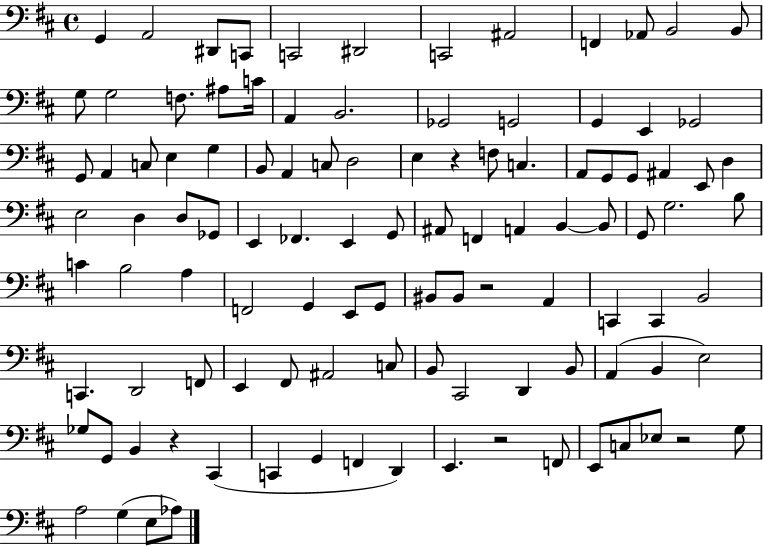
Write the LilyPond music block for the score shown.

{
  \clef bass
  \time 4/4
  \defaultTimeSignature
  \key d \major
  g,4 a,2 dis,8 c,8 | c,2 dis,2 | c,2 ais,2 | f,4 aes,8 b,2 b,8 | \break g8 g2 f8. ais8 c'16 | a,4 b,2. | ges,2 g,2 | g,4 e,4 ges,2 | \break g,8 a,4 c8 e4 g4 | b,8 a,4 c8 d2 | e4 r4 f8 c4. | a,8 g,8 g,8 ais,4 e,8 d4 | \break e2 d4 d8 ges,8 | e,4 fes,4. e,4 g,8 | ais,8 f,4 a,4 b,4~ b,8 | g,8 g2. b8 | \break c'4 b2 a4 | f,2 g,4 e,8 g,8 | bis,8 bis,8 r2 a,4 | c,4 c,4 b,2 | \break c,4. d,2 f,8 | e,4 fis,8 ais,2 c8 | b,8 cis,2 d,4 b,8 | a,4( b,4 e2) | \break ges8 g,8 b,4 r4 cis,4( | c,4 g,4 f,4 d,4) | e,4. r2 f,8 | e,8 c8 ees8 r2 g8 | \break a2 g4( e8 aes8) | \bar "|."
}